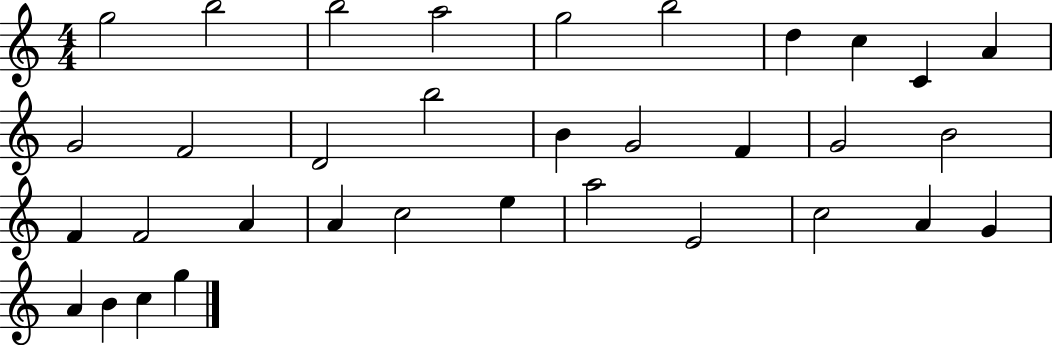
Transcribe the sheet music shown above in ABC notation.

X:1
T:
M:4/4
L:1/8
K:C
g4 b4 | b4 a4 | g4 b4 | d2 c2 C2 A2 |
G4 F4 | D4 b4 | B2 G4 F2 | G4 B4 |
F2 F4 A2 | A2 c4 e2 | a4 E4 | c4 A2 G2 |
A2 B2 c2 g2 |]